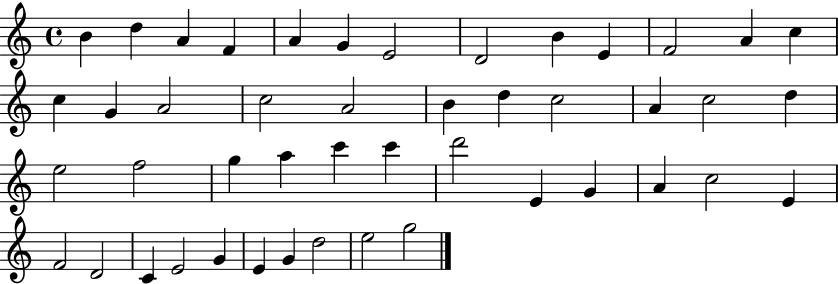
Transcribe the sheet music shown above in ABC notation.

X:1
T:
M:C
L:1/8
K:C
B2 d2 A2 F2 | A2 G2 E4 | D4 B2 E2 | F4 A2 c2 |
c2 G2 A4 | c4 A4 | B2 d2 c4 | A2 c4 d2 |
e4 f4 | g2 a2 c'2 c'2 | d'4 E2 G2 | A2 c4 E2 |
F4 D4 | C2 E4 G2 | E2 G2 d4 | e4 g4 |]